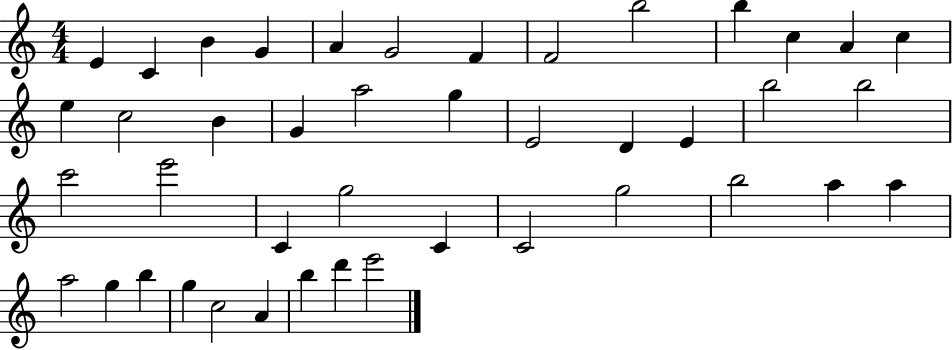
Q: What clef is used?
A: treble